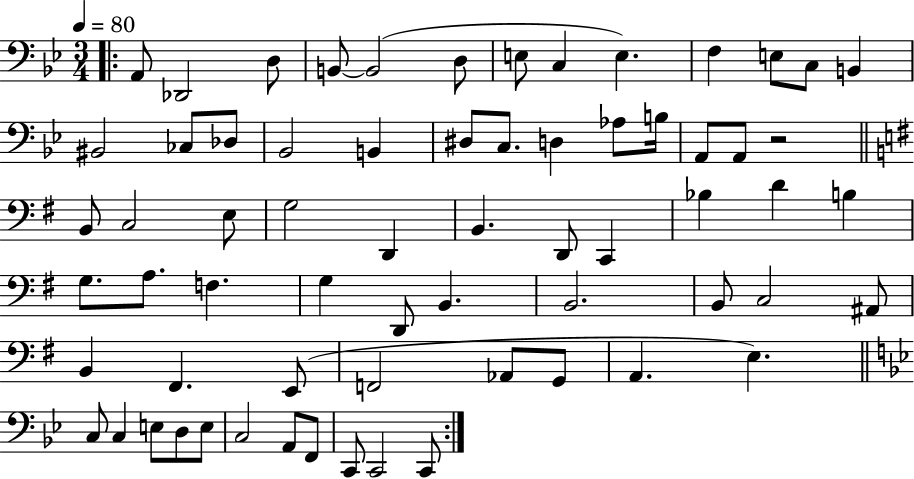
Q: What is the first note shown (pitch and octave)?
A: A2